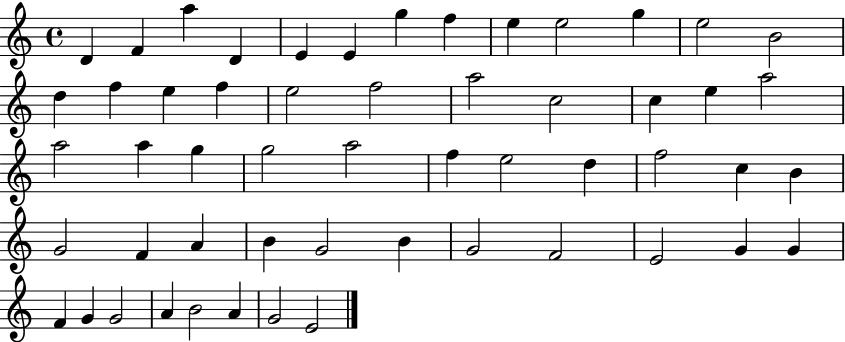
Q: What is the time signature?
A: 4/4